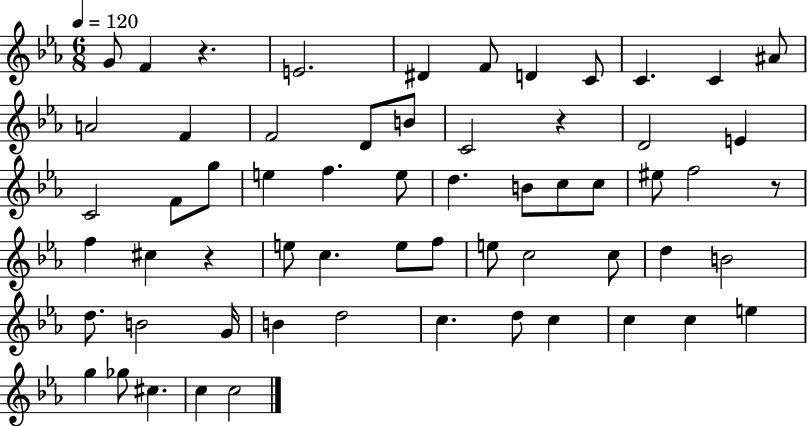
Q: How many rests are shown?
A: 4